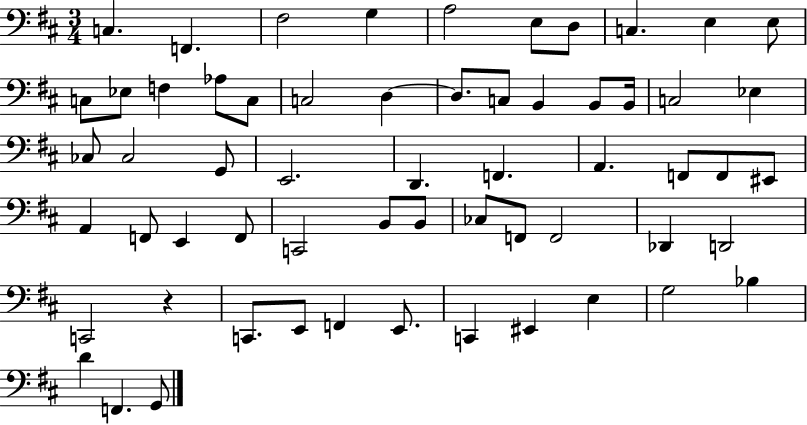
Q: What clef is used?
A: bass